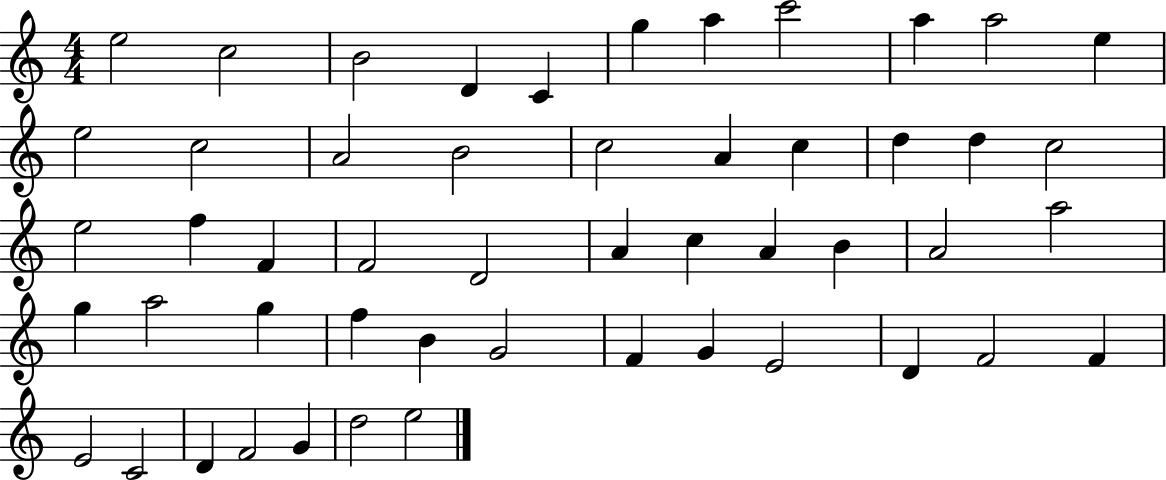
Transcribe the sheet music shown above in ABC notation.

X:1
T:
M:4/4
L:1/8
K:C
e4 c4 | B4 D2 C2 | g2 a2 c'4 | a2 a4 e2 |
e4 c4 | A4 B4 | c4 A2 c2 | d2 d2 c4 |
e4 f2 F2 | F4 D4 | A2 c2 A2 B2 | A4 a4 |
g2 a4 g2 | f2 B2 G4 | F2 G2 E4 | D2 F4 F2 |
E4 C4 | D2 F4 G2 | d4 e4 |]